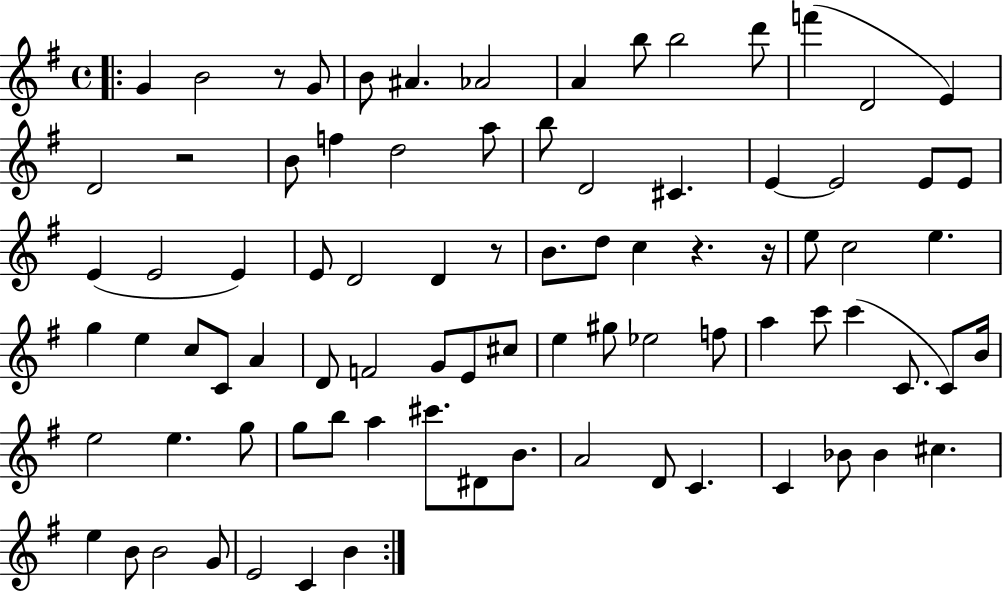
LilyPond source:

{
  \clef treble
  \time 4/4
  \defaultTimeSignature
  \key g \major
  \repeat volta 2 { \bar ".|:" g'4 b'2 r8 g'8 | b'8 ais'4. aes'2 | a'4 b''8 b''2 d'''8 | f'''4( d'2 e'4) | \break d'2 r2 | b'8 f''4 d''2 a''8 | b''8 d'2 cis'4. | e'4~ e'2 e'8 e'8 | \break e'4( e'2 e'4) | e'8 d'2 d'4 r8 | b'8. d''8 c''4 r4. r16 | e''8 c''2 e''4. | \break g''4 e''4 c''8 c'8 a'4 | d'8 f'2 g'8 e'8 cis''8 | e''4 gis''8 ees''2 f''8 | a''4 c'''8 c'''4( c'8. c'8) b'16 | \break e''2 e''4. g''8 | g''8 b''8 a''4 cis'''8. dis'8 b'8. | a'2 d'8 c'4. | c'4 bes'8 bes'4 cis''4. | \break e''4 b'8 b'2 g'8 | e'2 c'4 b'4 | }
}